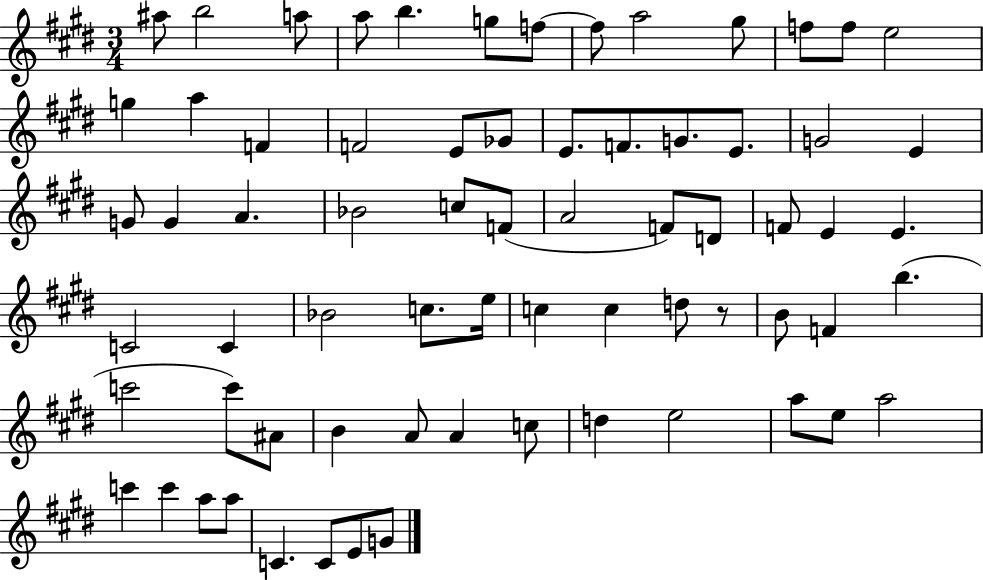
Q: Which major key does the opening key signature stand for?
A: E major